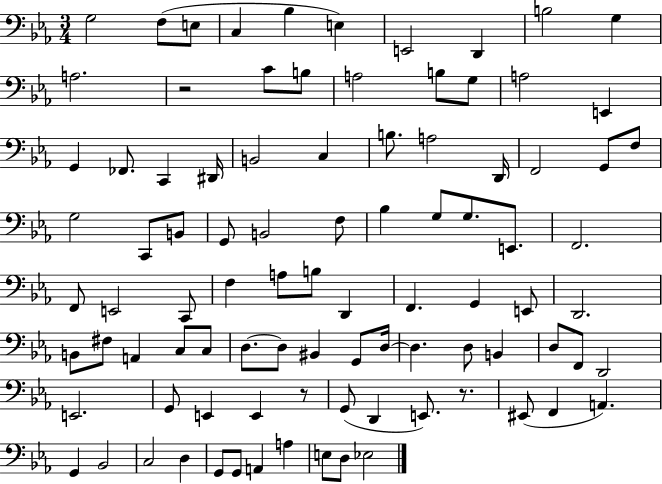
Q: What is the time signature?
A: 3/4